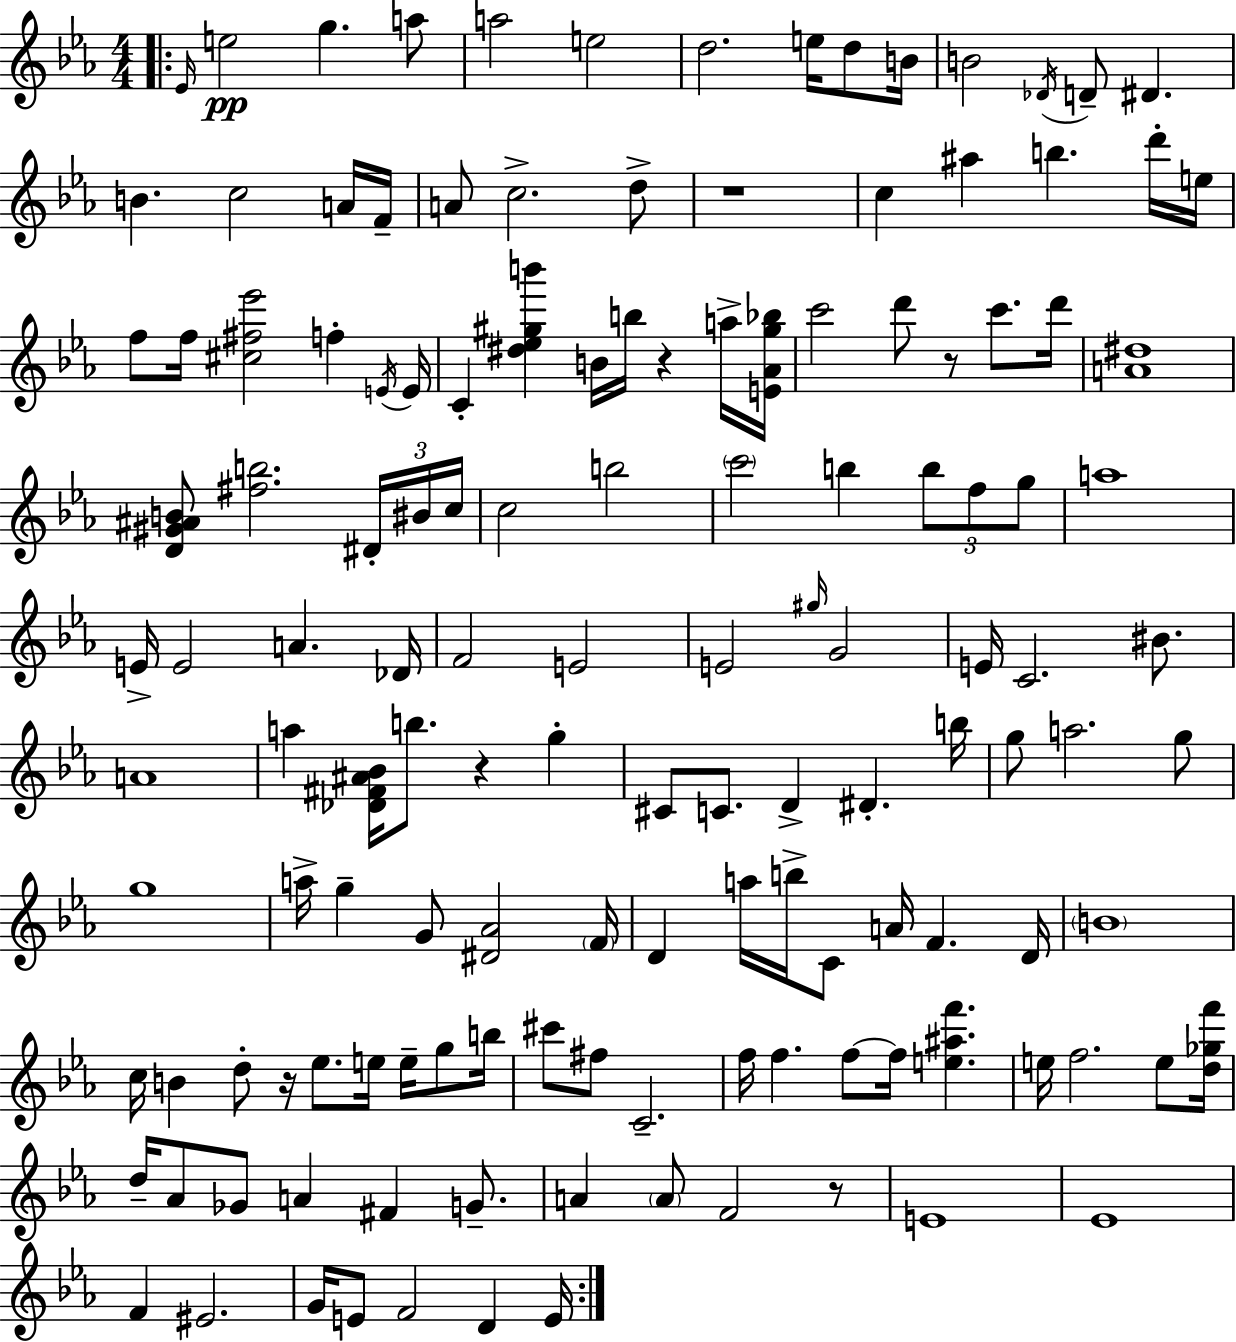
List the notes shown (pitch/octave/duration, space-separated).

{Eb4/s} E5/h G5/q. A5/e A5/h E5/h D5/h. E5/s D5/e B4/s B4/h {Db4/s} D4/e D#4/q. B4/q. C5/h A4/s F4/s A4/e C5/h. D5/e R/w C5/q A#5/q B5/q. D6/s E5/s F5/e F5/s [C#5,F#5,Eb6]/h F5/q {E4/s} E4/s C4/q [D#5,Eb5,G#5,B6]/q B4/s B5/s R/q A5/s [E4,Ab4,G#5,Bb5]/s C6/h D6/e R/e C6/e. D6/s [A4,D#5]/w [D4,G#4,A#4,B4]/e [F#5,B5]/h. 3(D#4/s B#4/s C5/s) C5/h B5/h C6/h B5/q 3(B5/e F5/e G5/e) A5/w E4/s E4/h A4/q. Db4/s F4/h E4/h E4/h {G#5/s} G4/h E4/s C4/h. B#4/e. A4/w A5/q [Db4,F#4,A#4,Bb4]/s B5/e. R/q G5/q C#4/e C4/e. D4/q D#4/q. B5/s G5/e A5/h. G5/e G5/w A5/s G5/q G4/e [D#4,Ab4]/h F4/s D4/q A5/s B5/s C4/e A4/s F4/q. D4/s B4/w C5/s B4/q D5/e R/s Eb5/e. E5/s E5/s G5/e B5/s C#6/e F#5/e C4/h. F5/s F5/q. F5/e F5/s [E5,A#5,F6]/q. E5/s F5/h. E5/e [D5,Gb5,F6]/s D5/s Ab4/e Gb4/e A4/q F#4/q G4/e. A4/q A4/e F4/h R/e E4/w Eb4/w F4/q E#4/h. G4/s E4/e F4/h D4/q E4/s